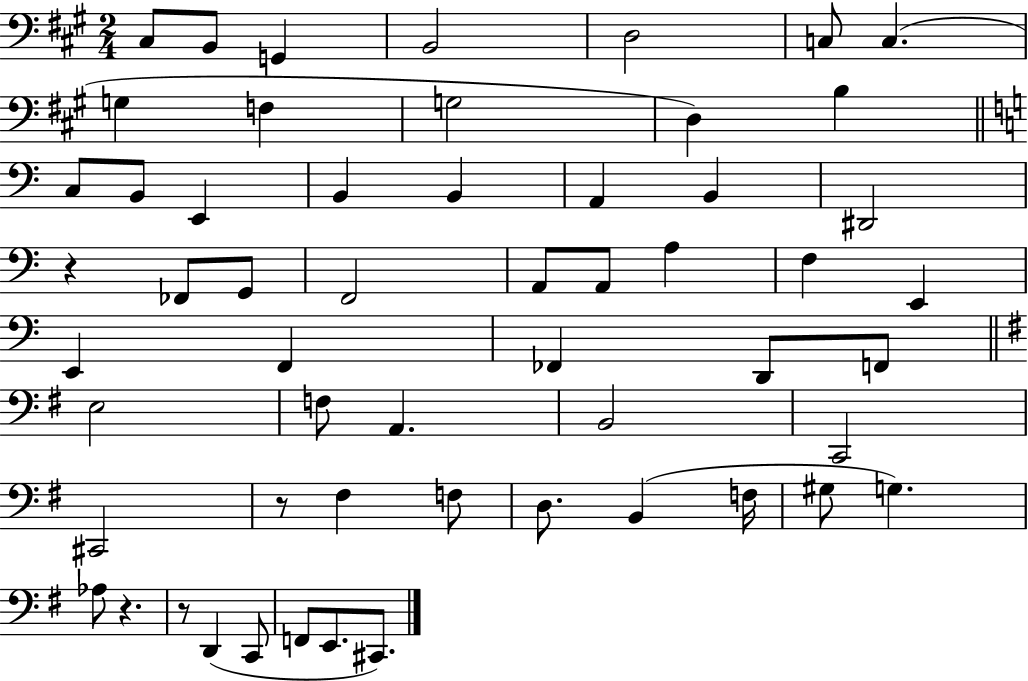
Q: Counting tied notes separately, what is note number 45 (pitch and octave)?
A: G#3